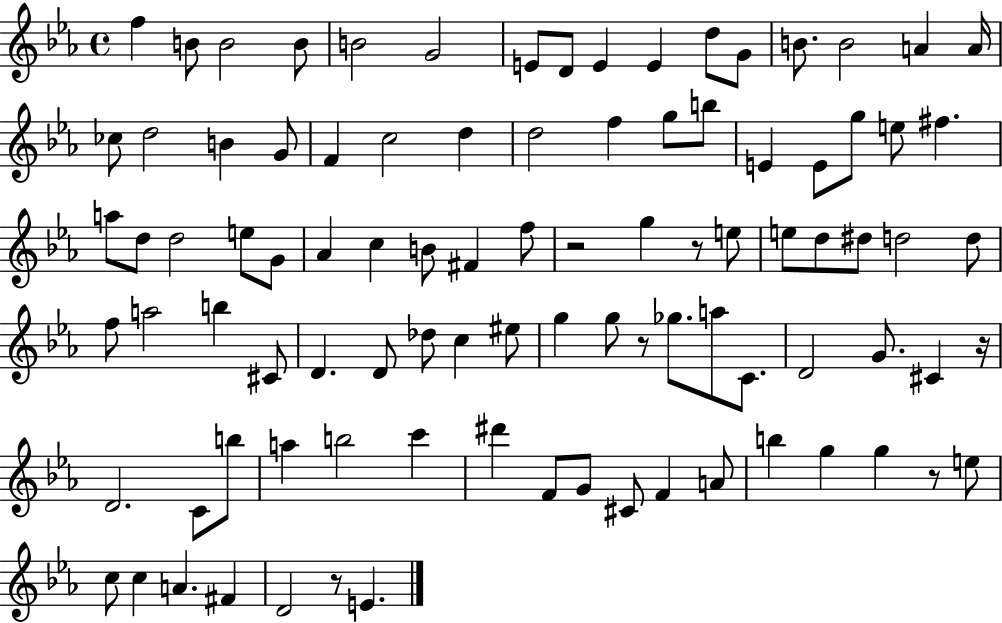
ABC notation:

X:1
T:
M:C
L:1/8
K:Eb
f2 =B =B4 =B | =B4 G4 | =E D =E2 =E2 d G | =B3/2 =B4 =A2 =A/2 |
_c d4 =B2 G | F2 c4 d2 | d4 f2 g =b | =E2 =E g =e ^f3 |
=a d d4 =e G | A2 c2 =B ^F2 =f | z4 g2 z =e | =e d ^d =d4 =d |
f =a4 =b2 ^C | D3 D _d c2 ^e | g2 g z _g3/2 =a C3/2 | D4 G3/2 ^C2 z/2 |
D6 C =b | =a2 =b4 c'2 | ^d'2 F G ^C F2 =A | =b2 g2 g2 z =e |
c c2 =A3 ^F2 | D4 z =E3 |]